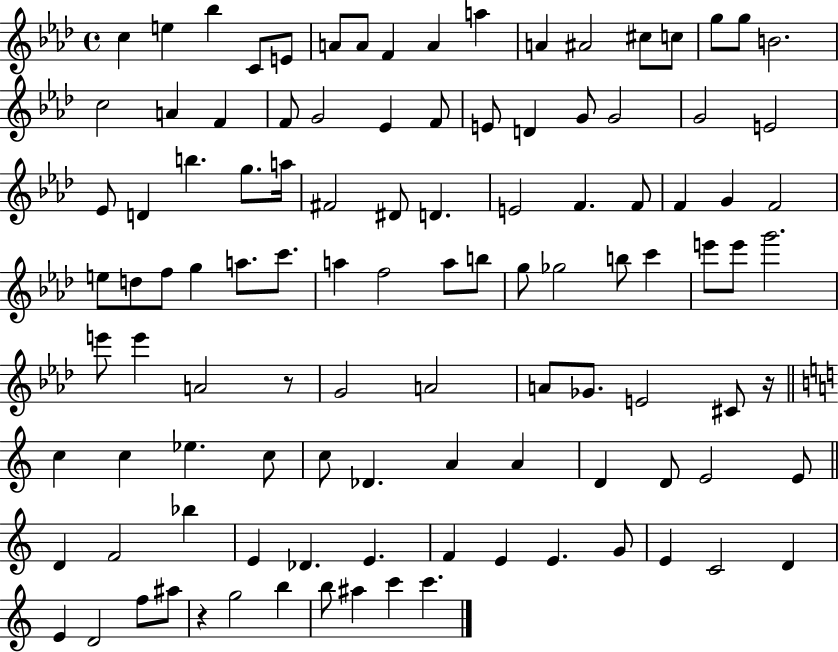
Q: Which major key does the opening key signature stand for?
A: Ab major